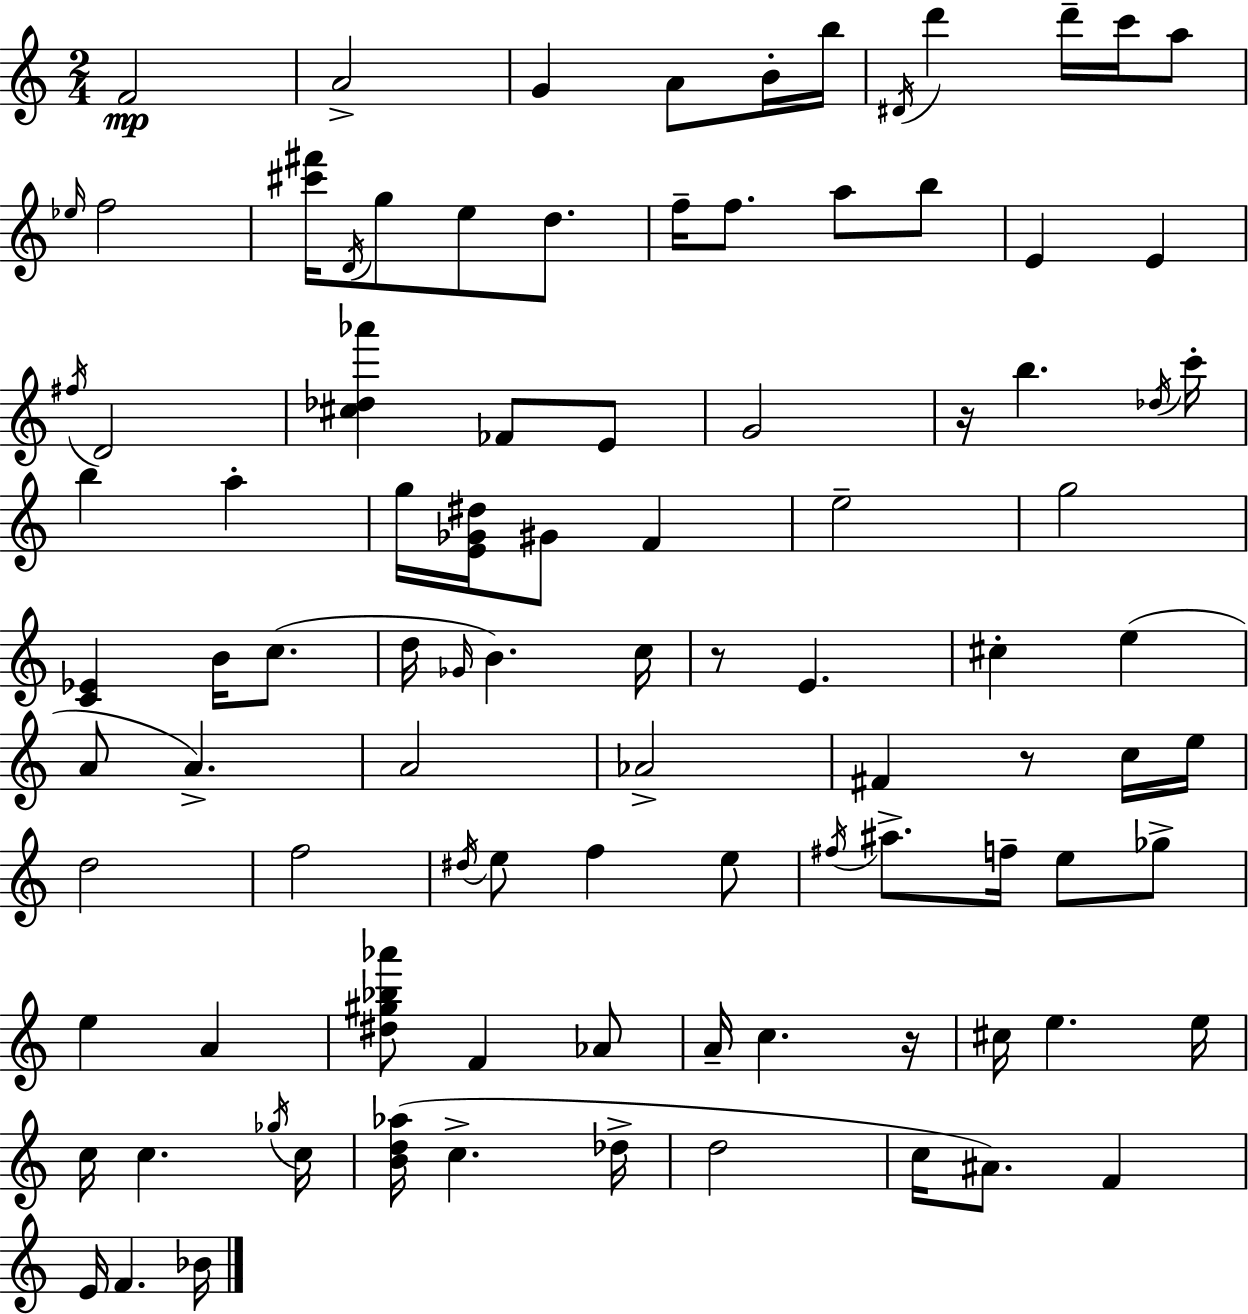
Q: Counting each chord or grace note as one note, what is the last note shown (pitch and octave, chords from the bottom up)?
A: Bb4